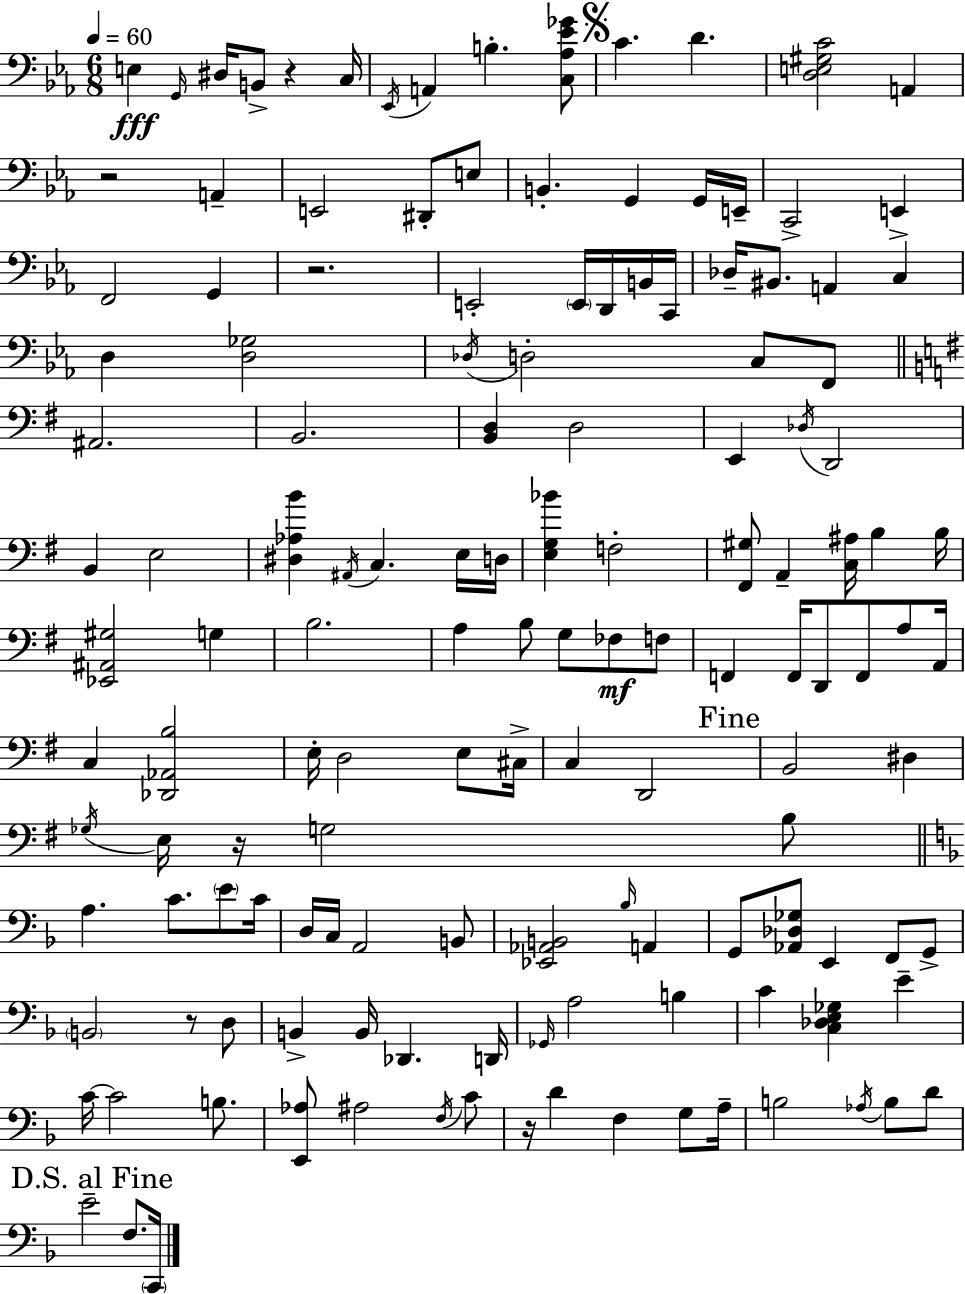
E3/q {G2/s} D#3/s B2/e R/q C3/s {Eb2/s} A2/q B3/q. [C3,Ab3,Eb4,Gb4]/e C4/q. D4/q. [D3,E3,G#3,C4]/h A2/q R/h A2/q E2/h D#2/e E3/e B2/q. G2/q G2/s E2/s C2/h E2/q F2/h G2/q R/h. E2/h E2/s D2/s B2/s C2/s Db3/s B#2/e. A2/q C3/q D3/q [D3,Gb3]/h {Db3/s} D3/h C3/e F2/e A#2/h. B2/h. [B2,D3]/q D3/h E2/q {Db3/s} D2/h B2/q E3/h [D#3,Ab3,B4]/q {A#2/s} C3/q. E3/s D3/s [E3,G3,Bb4]/q F3/h [F#2,G#3]/e A2/q [C3,A#3]/s B3/q B3/s [Eb2,A#2,G#3]/h G3/q B3/h. A3/q B3/e G3/e Fb3/e F3/e F2/q F2/s D2/e F2/e A3/e A2/s C3/q [Db2,Ab2,B3]/h E3/s D3/h E3/e C#3/s C3/q D2/h B2/h D#3/q {Gb3/s} E3/s R/s G3/h B3/e A3/q. C4/e. E4/e C4/s D3/s C3/s A2/h B2/e [Eb2,Ab2,B2]/h {Bb3/s} A2/q G2/e [Ab2,Db3,Gb3]/e E2/q F2/e G2/e B2/h R/e D3/e B2/q B2/s Db2/q. D2/s {Gb2/s} A3/h B3/q C4/q [C3,Db3,E3,Gb3]/q E4/q C4/s C4/h B3/e. [E2,Ab3]/e A#3/h {F3/s} C4/e R/s D4/q F3/q G3/e A3/s B3/h {Ab3/s} B3/e D4/e E4/h F3/e. C2/s